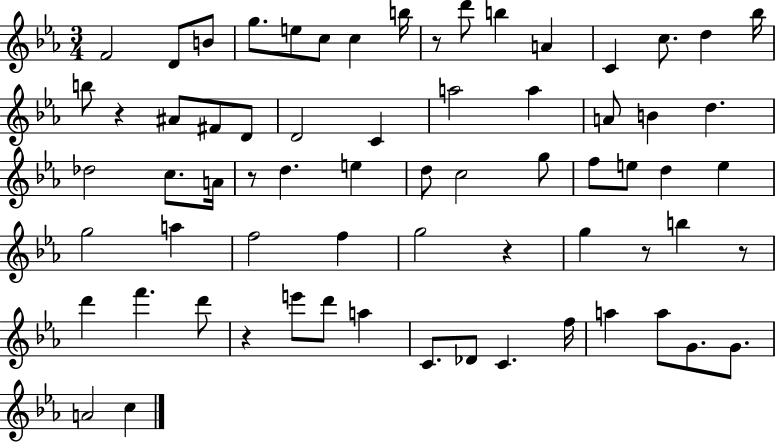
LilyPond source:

{
  \clef treble
  \numericTimeSignature
  \time 3/4
  \key ees \major
  f'2 d'8 b'8 | g''8. e''8 c''8 c''4 b''16 | r8 d'''8 b''4 a'4 | c'4 c''8. d''4 bes''16 | \break b''8 r4 ais'8 fis'8 d'8 | d'2 c'4 | a''2 a''4 | a'8 b'4 d''4. | \break des''2 c''8. a'16 | r8 d''4. e''4 | d''8 c''2 g''8 | f''8 e''8 d''4 e''4 | \break g''2 a''4 | f''2 f''4 | g''2 r4 | g''4 r8 b''4 r8 | \break d'''4 f'''4. d'''8 | r4 e'''8 d'''8 a''4 | c'8. des'8 c'4. f''16 | a''4 a''8 g'8. g'8. | \break a'2 c''4 | \bar "|."
}